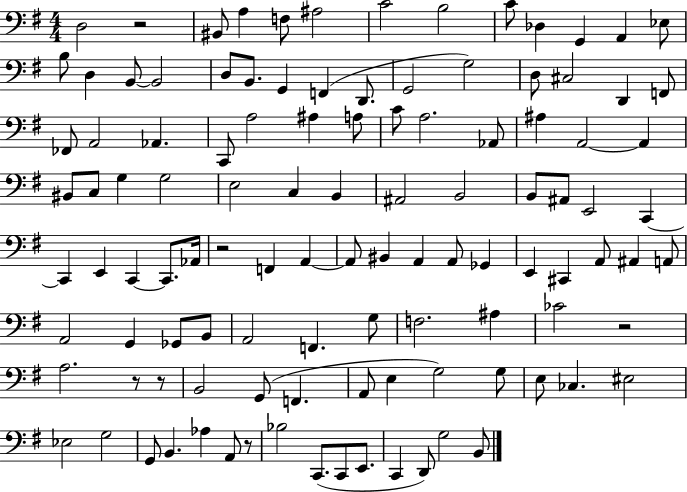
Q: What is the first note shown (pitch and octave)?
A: D3